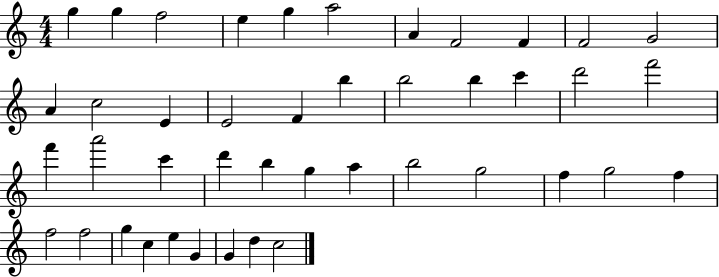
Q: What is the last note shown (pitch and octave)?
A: C5